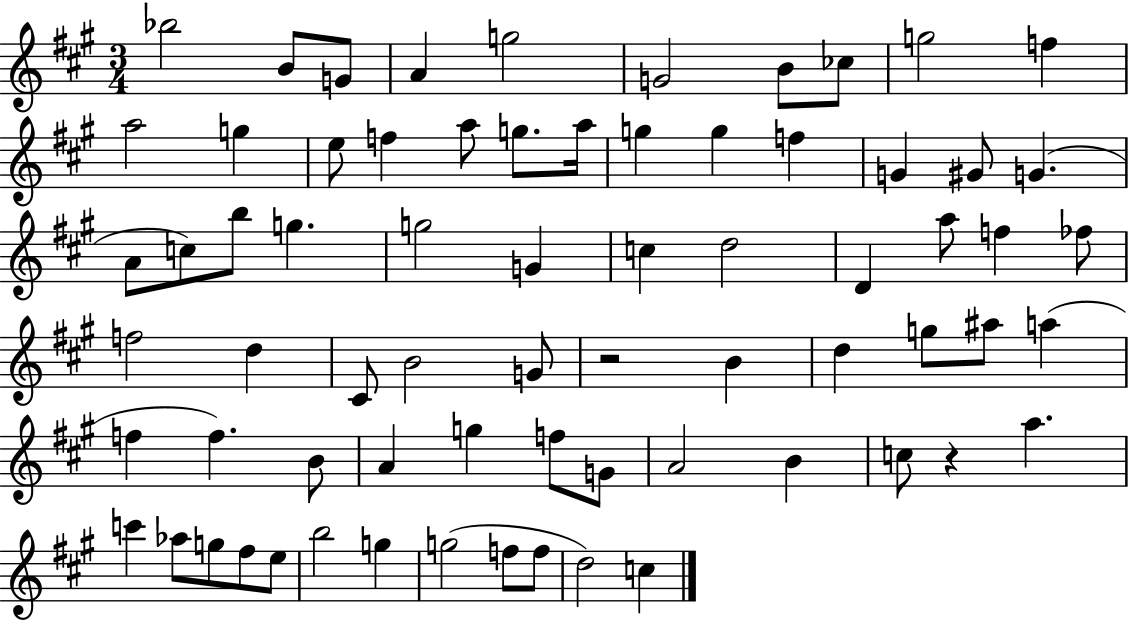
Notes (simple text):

Bb5/h B4/e G4/e A4/q G5/h G4/h B4/e Cb5/e G5/h F5/q A5/h G5/q E5/e F5/q A5/e G5/e. A5/s G5/q G5/q F5/q G4/q G#4/e G4/q. A4/e C5/e B5/e G5/q. G5/h G4/q C5/q D5/h D4/q A5/e F5/q Fb5/e F5/h D5/q C#4/e B4/h G4/e R/h B4/q D5/q G5/e A#5/e A5/q F5/q F5/q. B4/e A4/q G5/q F5/e G4/e A4/h B4/q C5/e R/q A5/q. C6/q Ab5/e G5/e F#5/e E5/e B5/h G5/q G5/h F5/e F5/e D5/h C5/q